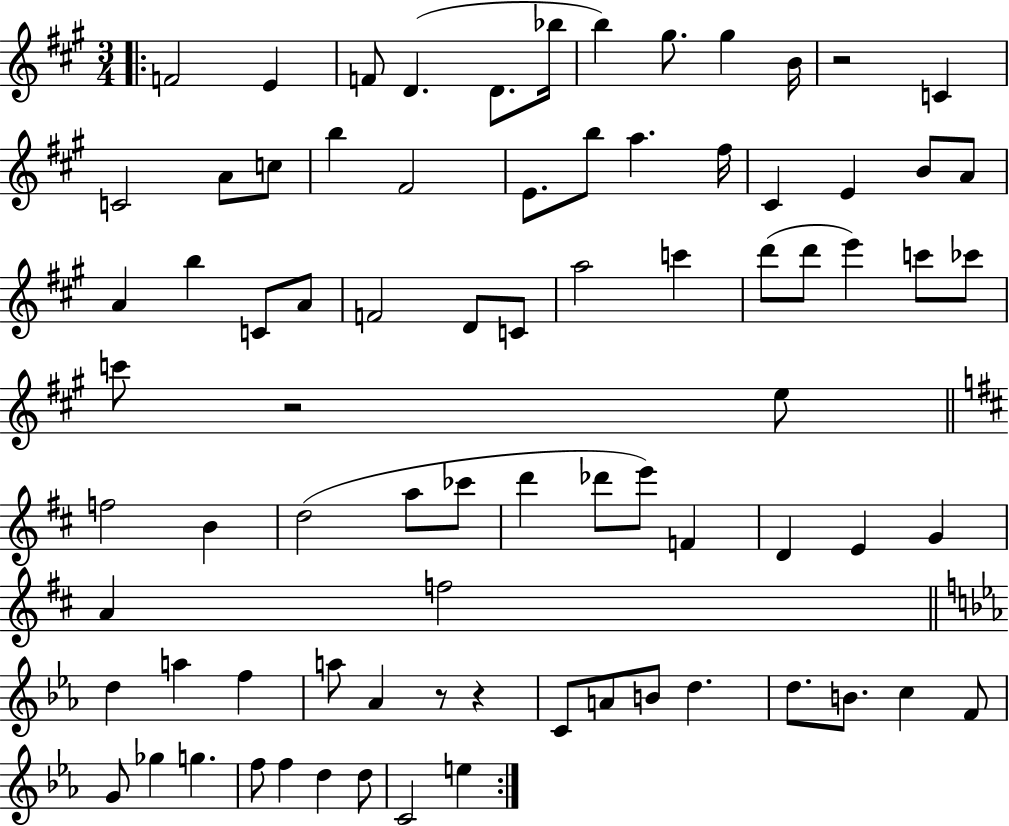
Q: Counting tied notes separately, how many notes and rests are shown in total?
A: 80